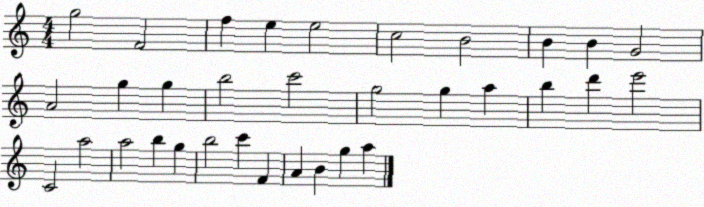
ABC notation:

X:1
T:
M:4/4
L:1/8
K:C
g4 F4 | f2 e2 e4 | c4 B4 | B2 B2 G4 |
A4 g2 g2 | b4 c'4 | g4 g2 a2 | b2 d'2 e'4 |
C4 a4 | a4 b2 g2 | b4 c'2 F2 | A2 B2 g2 a2 |]